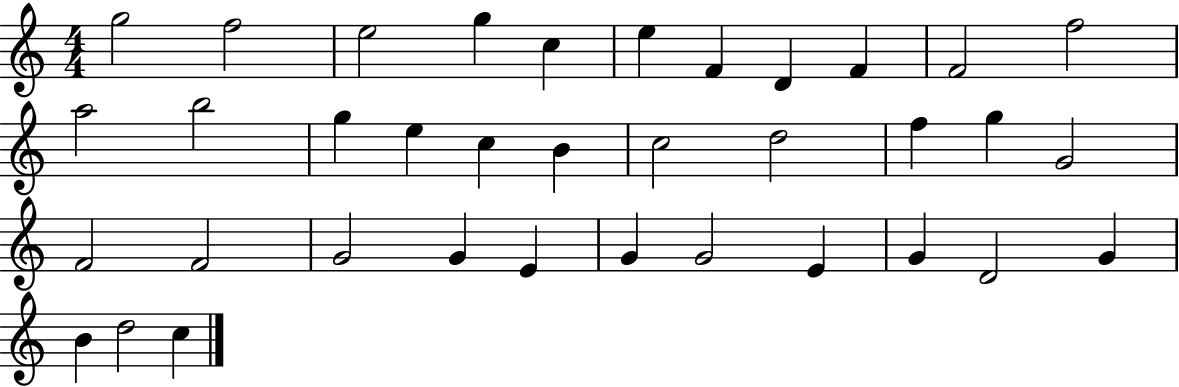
G5/h F5/h E5/h G5/q C5/q E5/q F4/q D4/q F4/q F4/h F5/h A5/h B5/h G5/q E5/q C5/q B4/q C5/h D5/h F5/q G5/q G4/h F4/h F4/h G4/h G4/q E4/q G4/q G4/h E4/q G4/q D4/h G4/q B4/q D5/h C5/q